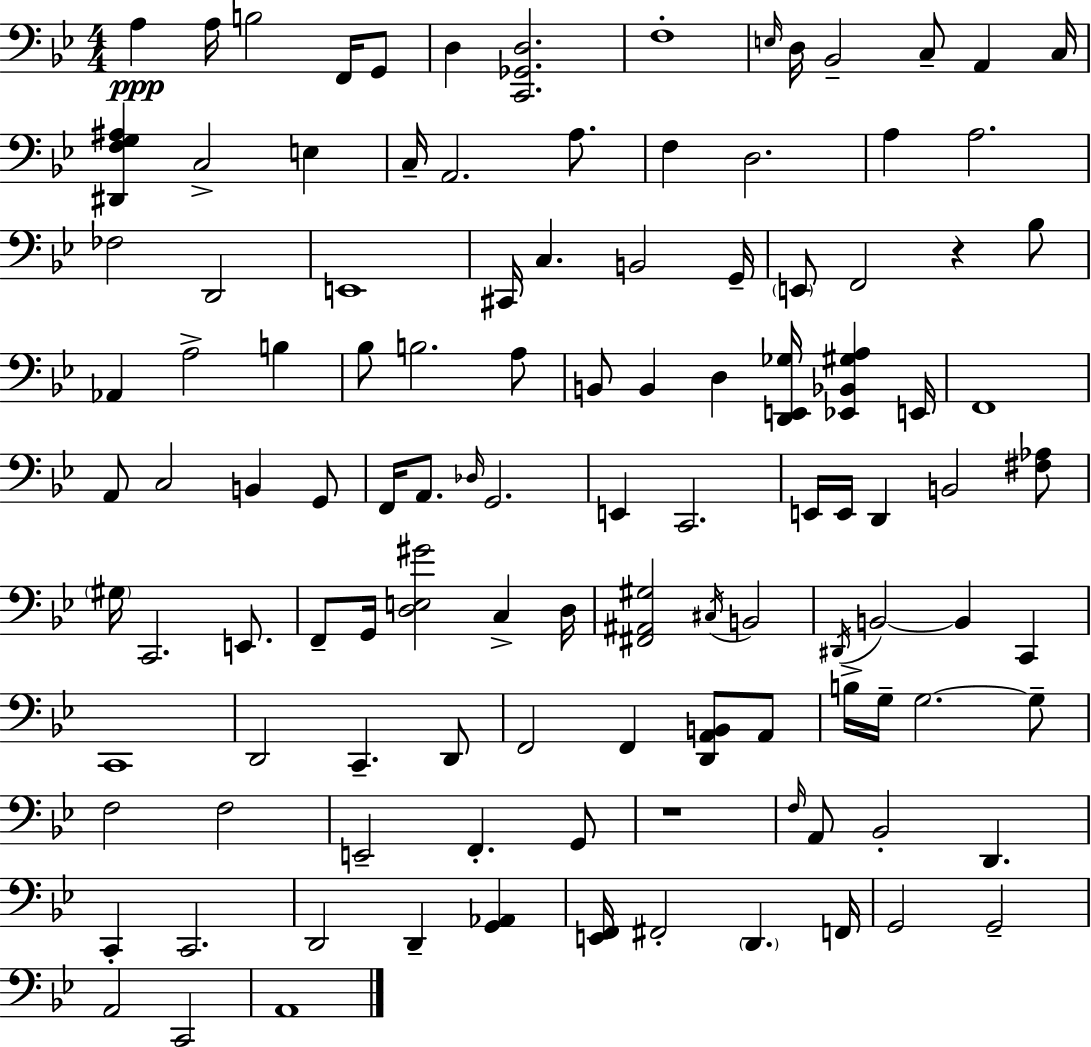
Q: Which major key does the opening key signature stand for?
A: Bb major